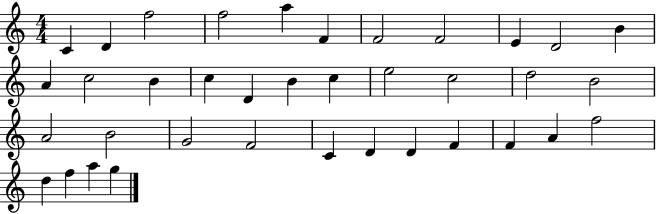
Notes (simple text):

C4/q D4/q F5/h F5/h A5/q F4/q F4/h F4/h E4/q D4/h B4/q A4/q C5/h B4/q C5/q D4/q B4/q C5/q E5/h C5/h D5/h B4/h A4/h B4/h G4/h F4/h C4/q D4/q D4/q F4/q F4/q A4/q F5/h D5/q F5/q A5/q G5/q